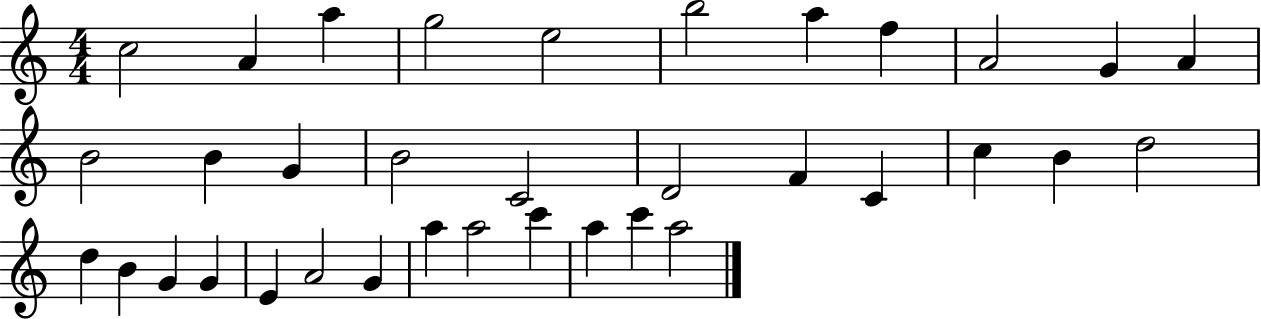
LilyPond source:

{
  \clef treble
  \numericTimeSignature
  \time 4/4
  \key c \major
  c''2 a'4 a''4 | g''2 e''2 | b''2 a''4 f''4 | a'2 g'4 a'4 | \break b'2 b'4 g'4 | b'2 c'2 | d'2 f'4 c'4 | c''4 b'4 d''2 | \break d''4 b'4 g'4 g'4 | e'4 a'2 g'4 | a''4 a''2 c'''4 | a''4 c'''4 a''2 | \break \bar "|."
}